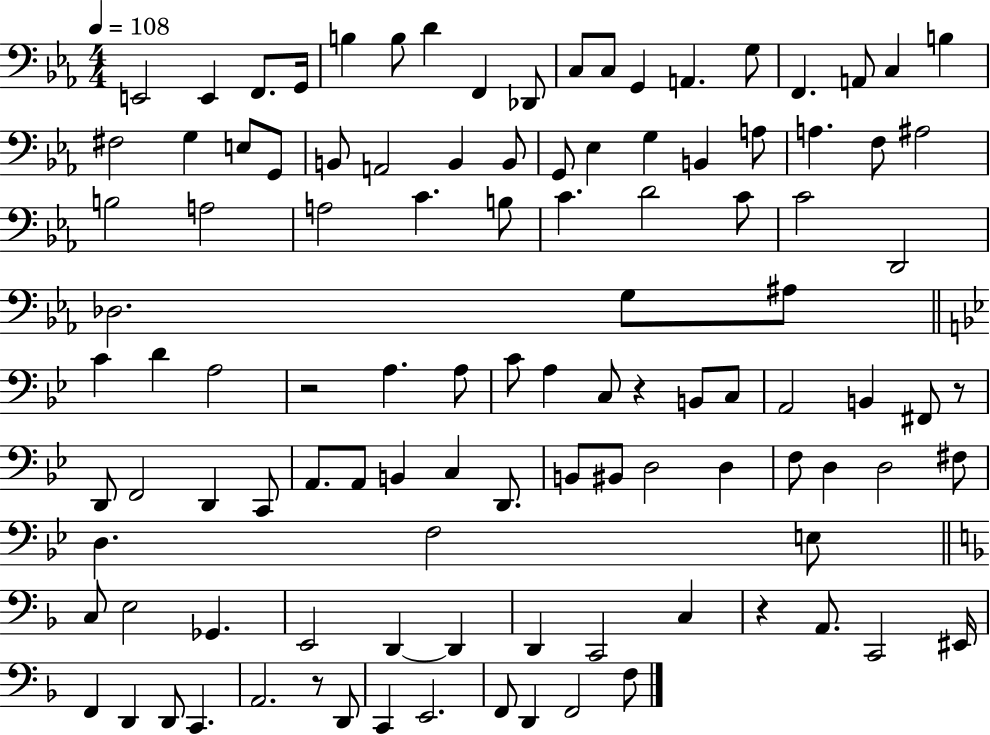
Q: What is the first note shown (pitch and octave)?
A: E2